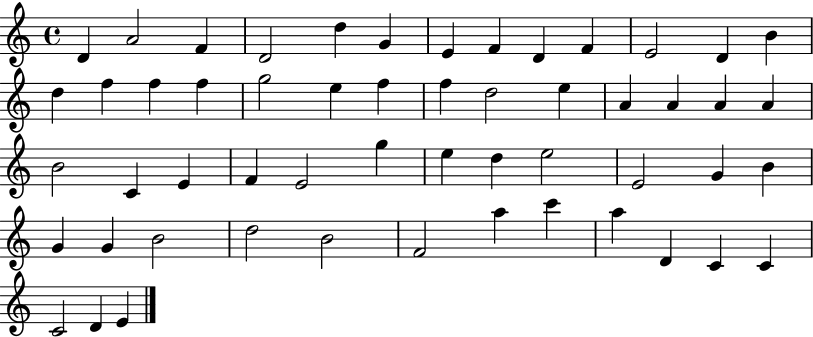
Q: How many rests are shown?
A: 0